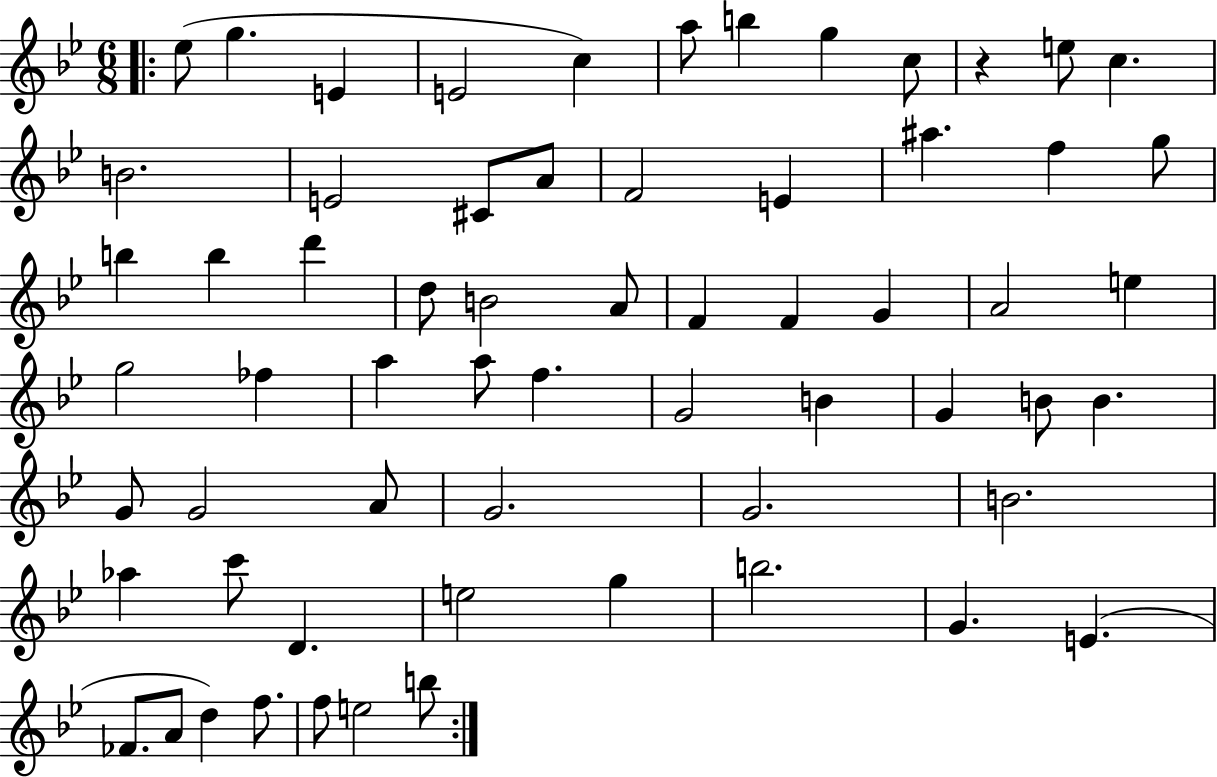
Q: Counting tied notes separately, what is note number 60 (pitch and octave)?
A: F5